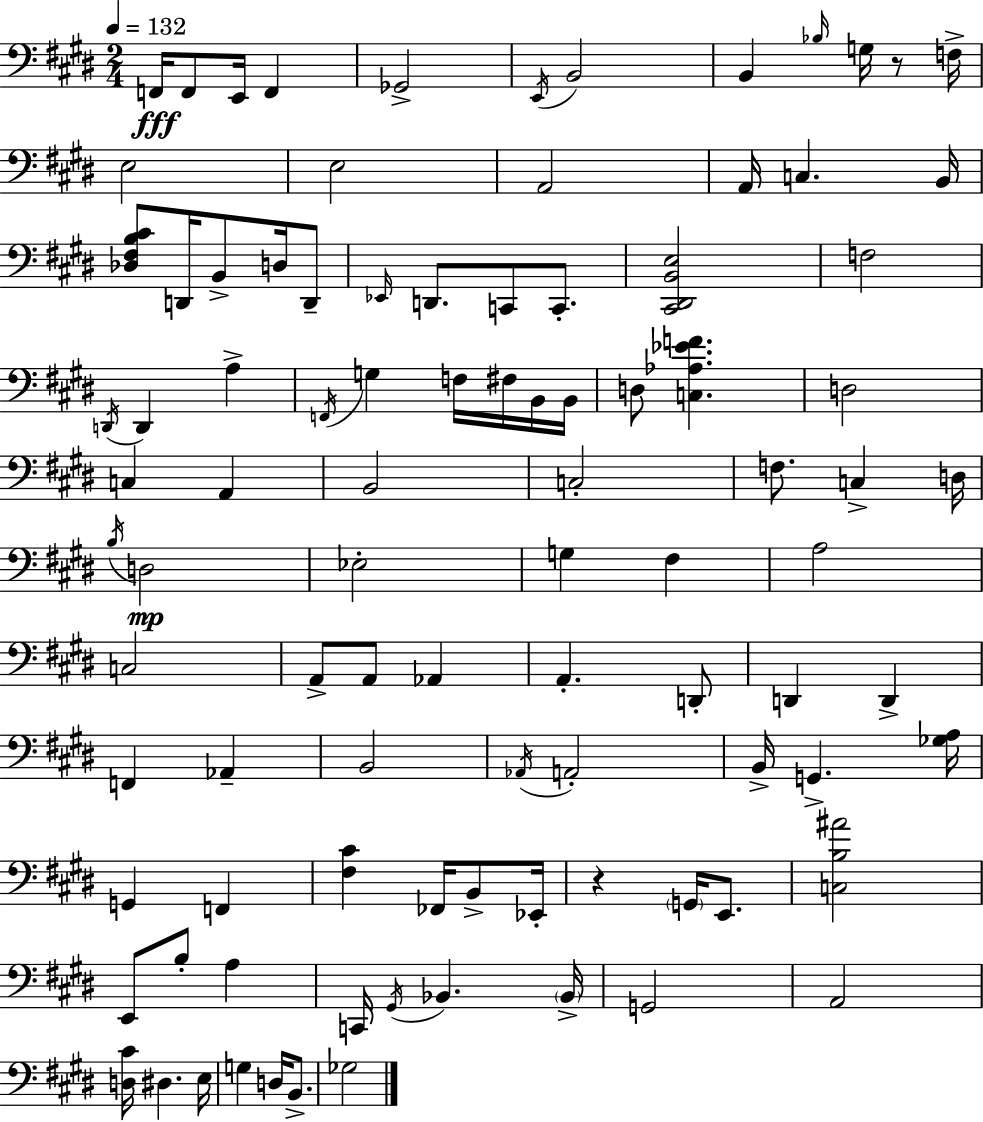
F2/s F2/e E2/s F2/q Gb2/h {E2/s} B2/h B2/q {Bb3/s} G3/s R/e F3/s E3/h E3/h A2/h A2/s C3/q. B2/s [Db3,F#3,B3,C#4]/e D2/s B2/e D3/s D2/e {Eb2/s} D2/e. C2/e C2/e. [C#2,D#2,B2,E3]/h F3/h {D2/s} D2/q A3/q {F2/s} G3/q F3/s F#3/s B2/s B2/s D3/e [C3,Ab3,Eb4,F4]/q. D3/h C3/q A2/q B2/h C3/h F3/e. C3/q D3/s {B3/s} D3/h Eb3/h G3/q F#3/q A3/h C3/h A2/e A2/e Ab2/q A2/q. D2/e D2/q D2/q F2/q Ab2/q B2/h {Ab2/s} A2/h B2/s G2/q. [Gb3,A3]/s G2/q F2/q [F#3,C#4]/q Fb2/s B2/e Eb2/s R/q G2/s E2/e. [C3,B3,A#4]/h E2/e B3/e A3/q C2/s {G#2/s} Bb2/q. Bb2/s G2/h A2/h [D3,C#4]/s D#3/q. E3/s G3/q D3/s B2/e. Gb3/h